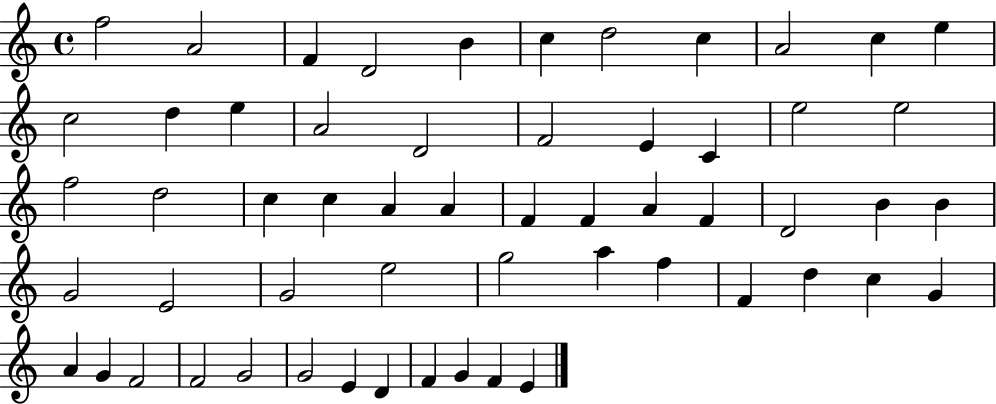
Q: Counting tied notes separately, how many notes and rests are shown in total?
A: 57